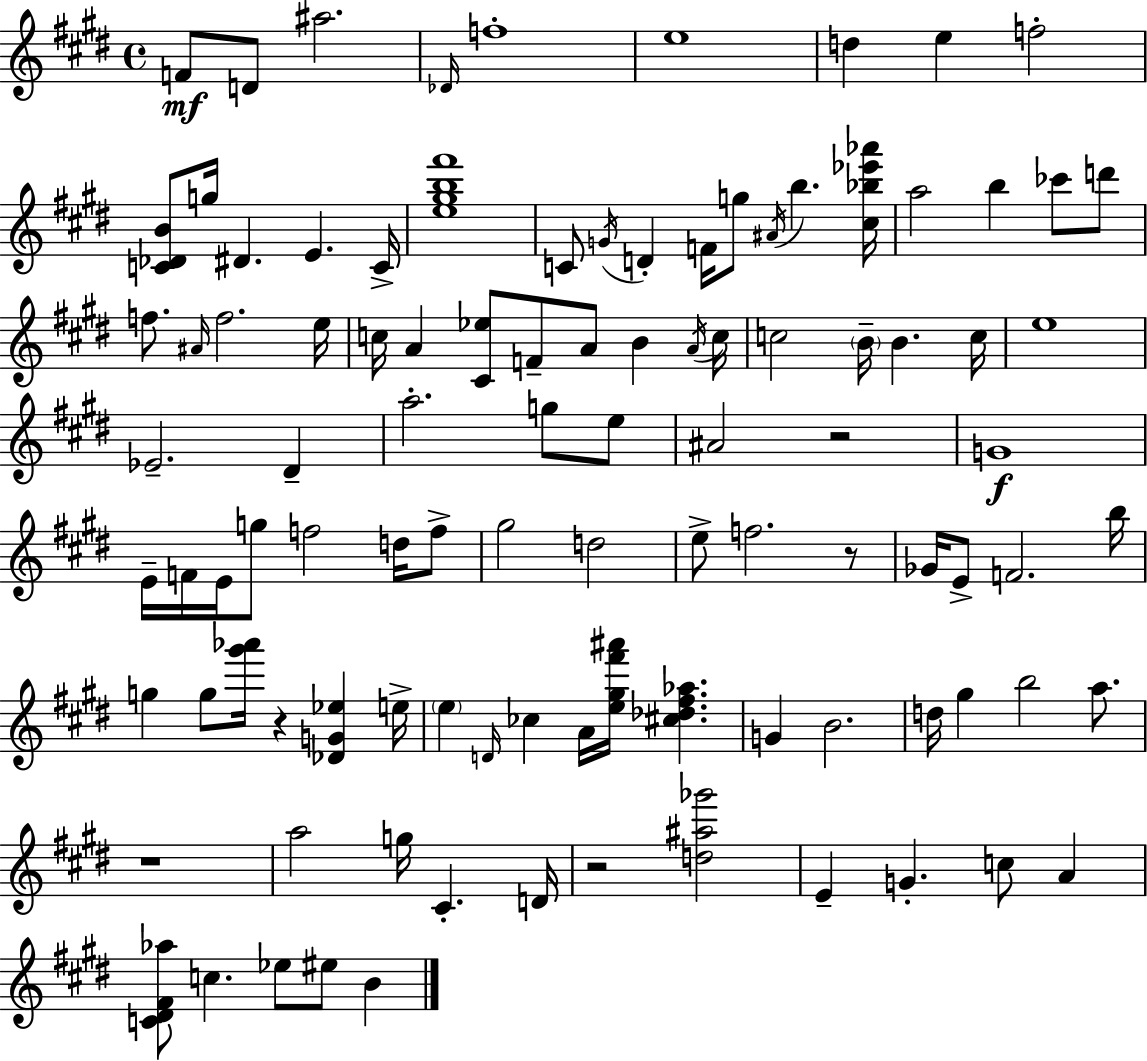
F4/e D4/e A#5/h. {Db4/s} F5/w E5/w D5/q E5/q F5/h [C4,Db4,B4]/e G5/s D#4/q. E4/q. C4/s [E5,G#5,B5,F#6]/w C4/e {G4/s} D4/q F4/s G5/e {A#4/s} B5/q. [C#5,Bb5,Eb6,Ab6]/s A5/h B5/q Cb6/e D6/e F5/e. {A#4/s} F5/h. E5/s C5/s A4/q [C#4,Eb5]/e F4/e A4/e B4/q {A4/s} C5/s C5/h B4/s B4/q. C5/s E5/w Eb4/h. D#4/q A5/h. G5/e E5/e A#4/h R/h G4/w E4/s F4/s E4/s G5/e F5/h D5/s F5/e G#5/h D5/h E5/e F5/h. R/e Gb4/s E4/e F4/h. B5/s G5/q G5/e [G#6,Ab6]/s R/q [Db4,G4,Eb5]/q E5/s E5/q {D4/s} Cb5/q A4/s [E5,G#5,F#6,A#6]/s [C#5,Db5,F#5,Ab5]/q. G4/q B4/h. D5/s G#5/q B5/h A5/e. R/w A5/h G5/s C#4/q. D4/s R/h [D5,A#5,Gb6]/h E4/q G4/q. C5/e A4/q [C4,D#4,F#4,Ab5]/e C5/q. Eb5/e E#5/e B4/q